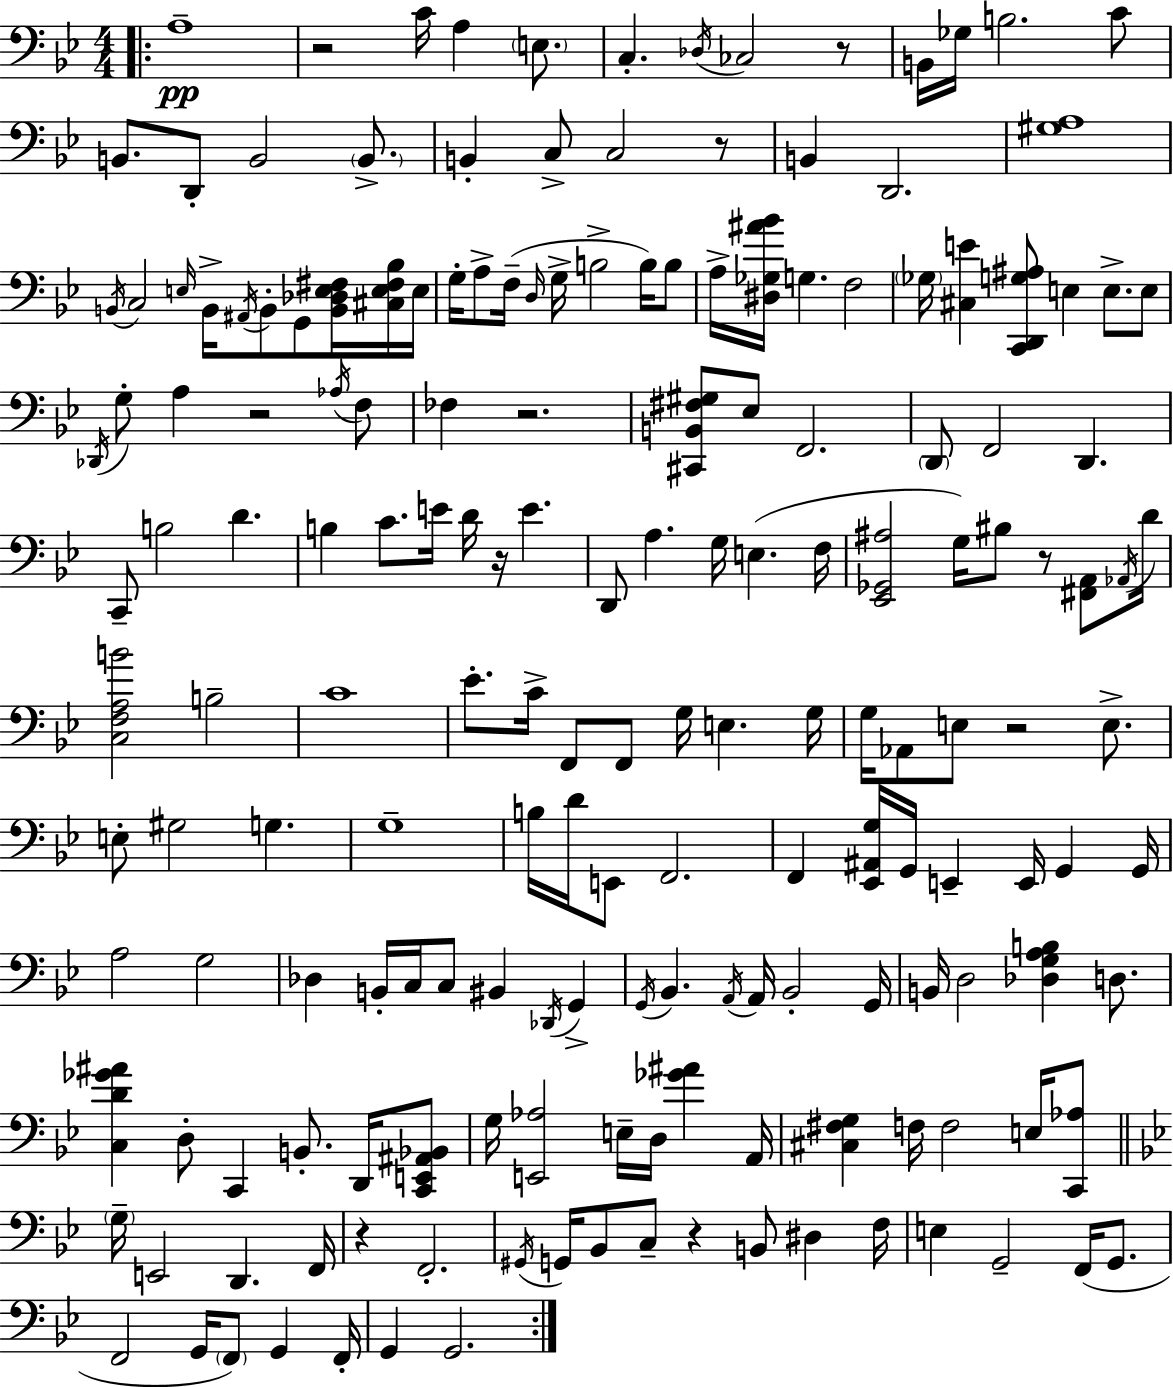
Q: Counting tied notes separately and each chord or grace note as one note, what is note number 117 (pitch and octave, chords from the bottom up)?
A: Db2